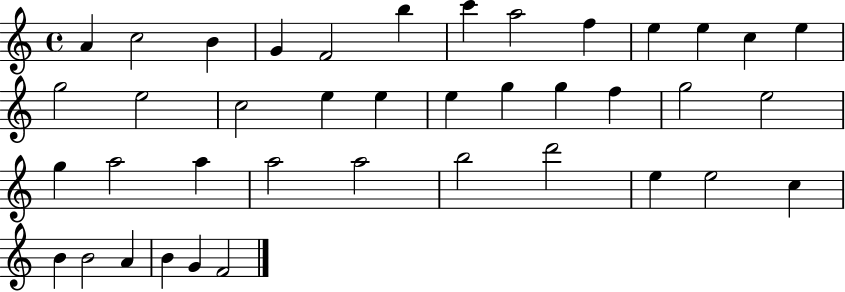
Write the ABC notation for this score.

X:1
T:
M:C
L:1/8
K:C
A2 c4 B2 | G2 F4 b2 | c'2 a4 f2 | e2 e2 c2 e2 |
g4 e4 | c4 e2 e2 | e2 g2 g2 f2 | g4 e4 |
g2 a4 a2 | a4 a4 | b4 d'4 | e2 e4 c2 |
B2 B4 A2 | B2 G2 F4 |]